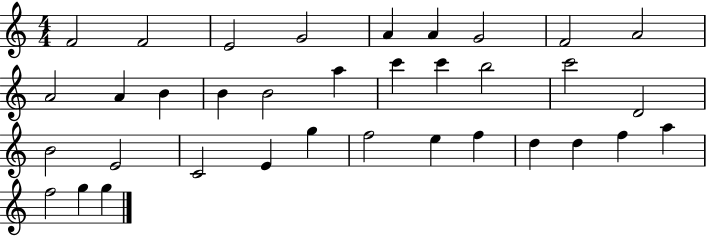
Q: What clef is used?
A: treble